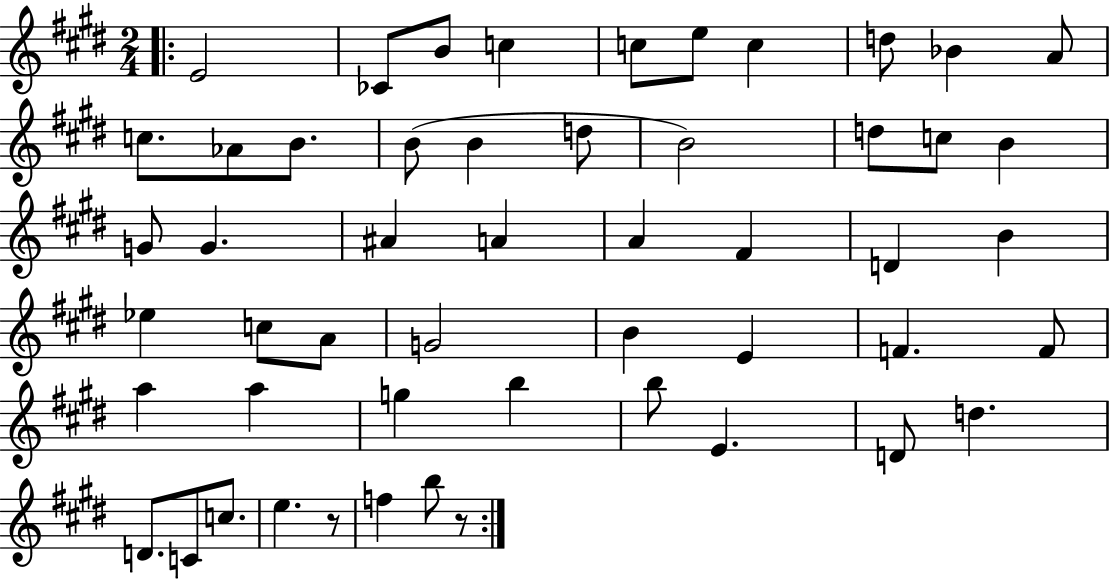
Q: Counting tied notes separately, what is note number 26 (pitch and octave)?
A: F#4